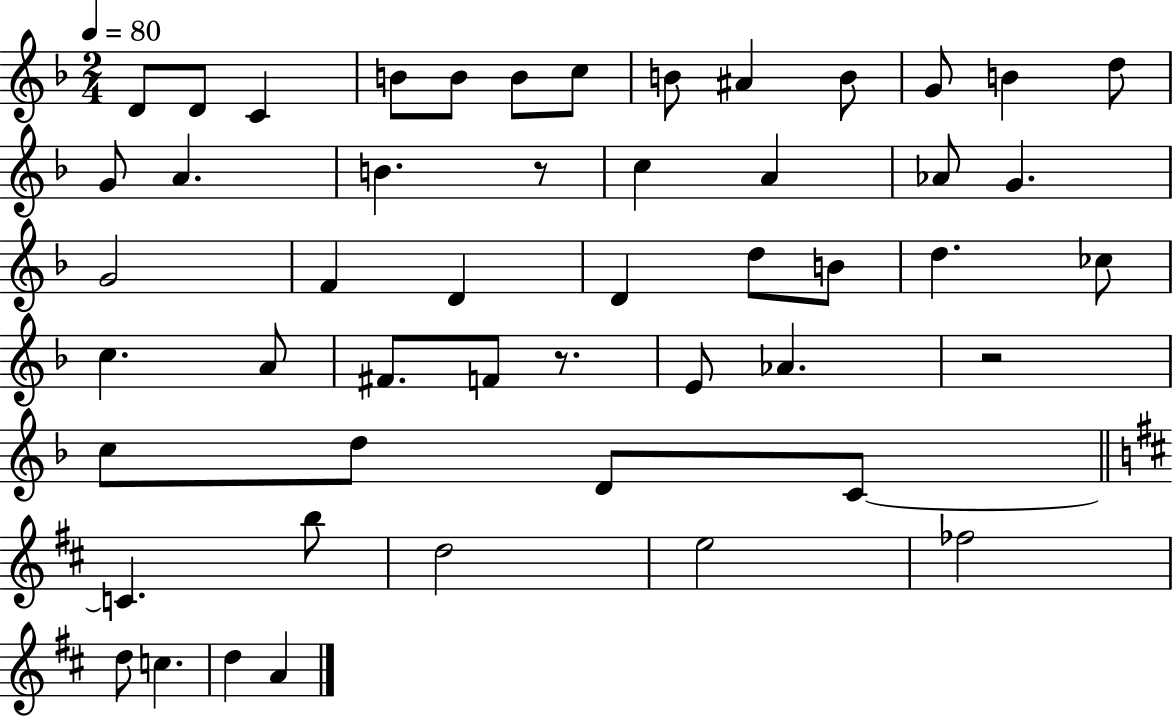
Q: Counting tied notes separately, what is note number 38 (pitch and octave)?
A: C4